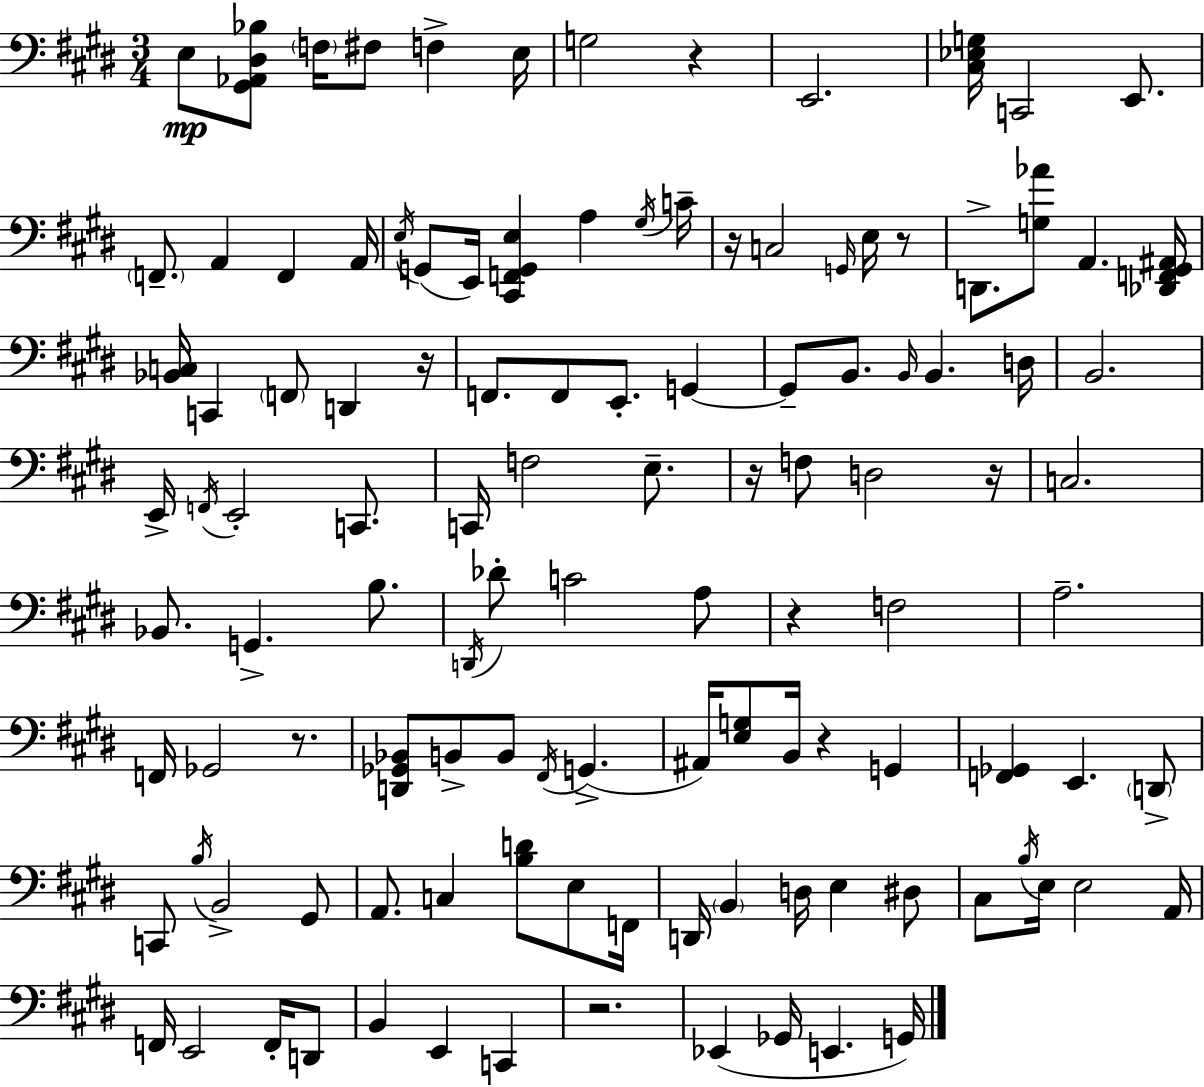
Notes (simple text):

E3/e [G#2,Ab2,D#3,Bb3]/e F3/s F#3/e F3/q E3/s G3/h R/q E2/h. [C#3,Eb3,G3]/s C2/h E2/e. F2/e. A2/q F2/q A2/s {E3/s} G2/e E2/s [C#2,F2,G2,E3]/q A3/q {G#3/s} C4/s R/s C3/h {G2/s} E3/s R/e D2/e. [G3,Ab4]/e A2/q. [Db2,F2,G#2,A#2]/s [Bb2,C3]/s C2/q F2/e D2/q R/s F2/e. F2/e E2/e. G2/q G2/e B2/e. {B2/s} B2/q. D3/s B2/h. E2/s {F2/s} E2/h C2/e. C2/s F3/h E3/e. R/s F3/e D3/h R/s C3/h. Bb2/e. G2/q. B3/e. {D2/s} Db4/e C4/h A3/e R/q F3/h A3/h. F2/s Gb2/h R/e. [D2,Gb2,Bb2]/e B2/e B2/e {F#2/s} G2/q. A#2/s [E3,G3]/e B2/s R/q G2/q [F2,Gb2]/q E2/q. D2/e C2/e {B3/s} B2/h G#2/e A2/e. C3/q [B3,D4]/e E3/e F2/s D2/s B2/q D3/s E3/q D#3/e C#3/e {B3/s} E3/s E3/h A2/s F2/s E2/h F2/s D2/e B2/q E2/q C2/q R/h. Eb2/q Gb2/s E2/q. G2/s